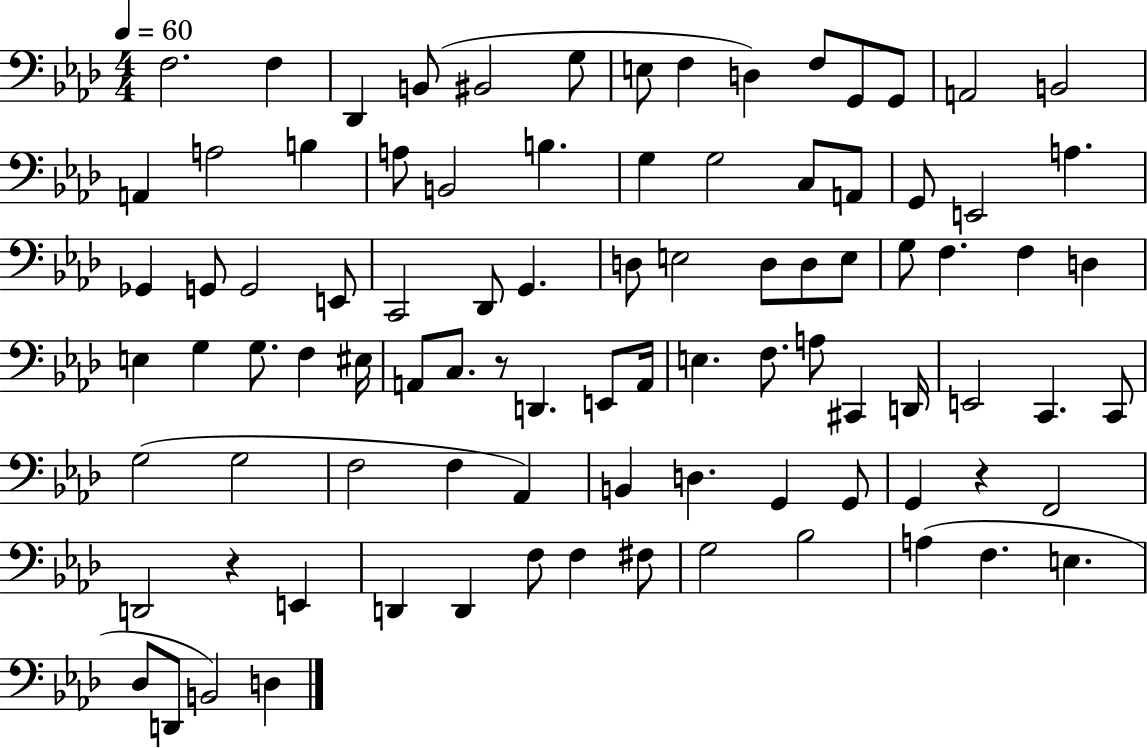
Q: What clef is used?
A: bass